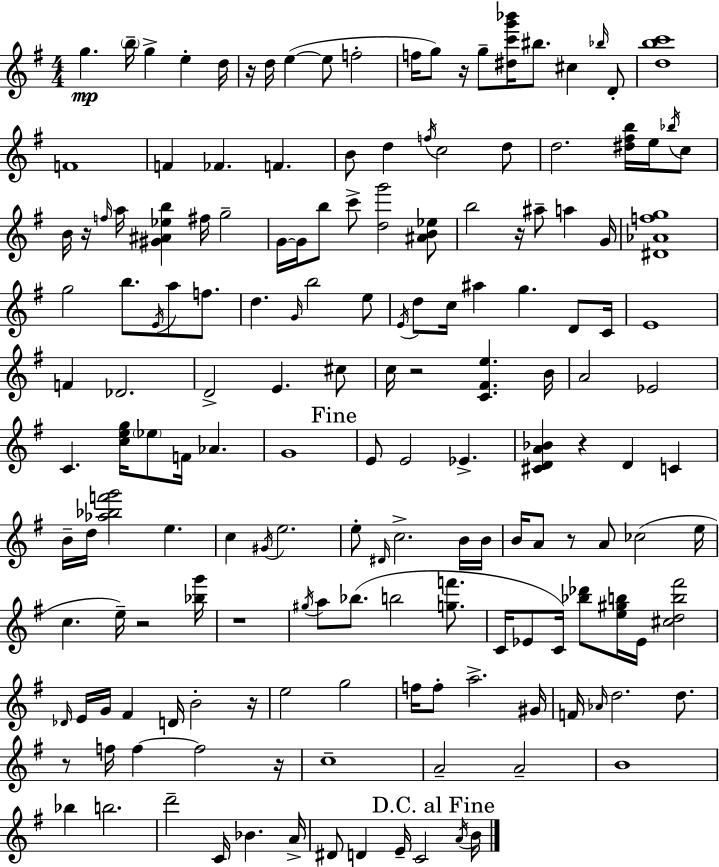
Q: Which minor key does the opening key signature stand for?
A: E minor